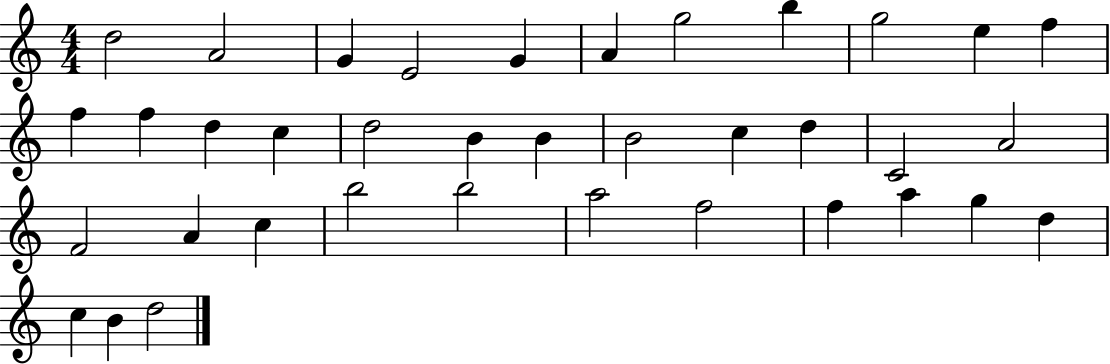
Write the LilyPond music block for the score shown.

{
  \clef treble
  \numericTimeSignature
  \time 4/4
  \key c \major
  d''2 a'2 | g'4 e'2 g'4 | a'4 g''2 b''4 | g''2 e''4 f''4 | \break f''4 f''4 d''4 c''4 | d''2 b'4 b'4 | b'2 c''4 d''4 | c'2 a'2 | \break f'2 a'4 c''4 | b''2 b''2 | a''2 f''2 | f''4 a''4 g''4 d''4 | \break c''4 b'4 d''2 | \bar "|."
}